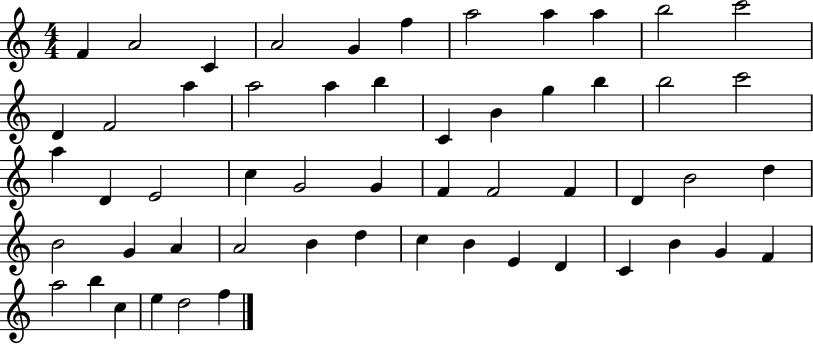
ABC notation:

X:1
T:
M:4/4
L:1/8
K:C
F2 A4 C2 | A4 G2 f2 | a4 a2 a2 | b4 c'4 |
D2 F4 a2 | a4 a2 b2 | C2 B2 g2 b2 | b4 c'4 |
a2 D2 E4 | c2 G4 G2 | F2 F4 F2 | D2 B4 d2 |
B4 G2 A2 | A4 B2 d2 | c2 B2 E2 D2 | C2 B2 G2 F2 |
a4 b2 c2 | e2 d4 f2 |]